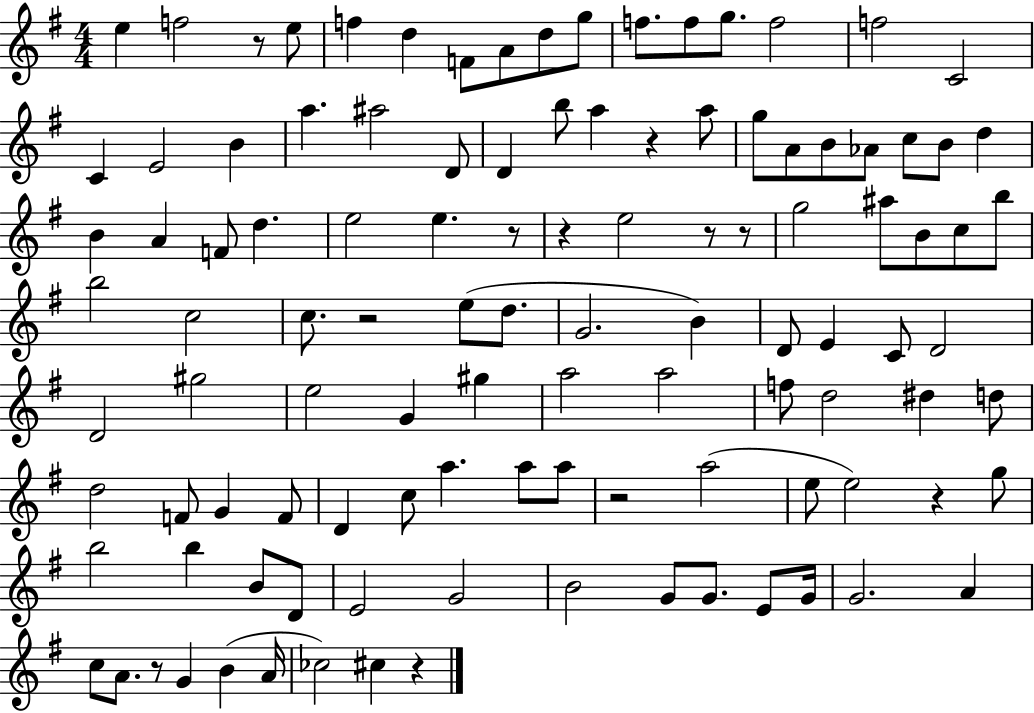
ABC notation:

X:1
T:
M:4/4
L:1/8
K:G
e2 =f4 z e | =f2 d2 =F A d g | =f3/2 =f g3/2 =f4 | =f4 C4 |
C2 E4 B2 | a3 ^a4 D | D2 b a2 z2 a | g A B _A c B d2 |
B2 A2 =F d3 | e4 e3 z | z2 e4 z z | g4 ^a B c b |
b4 c4 | c3/2 z4 (e d3/2 | G6 B2) | D E2 C D4 |
D4 ^g4 | e4 G2 ^g2 | a4 a4 | =f d4 ^d2 =d |
d4 =F G2 =F | D2 c a3 a a | z4 (a4 | e e4) z2 g |
b4 b2 B D | E4 G4 | B4 G G3/2 E G/2 | G6 A2 |
c A3/2 z G2 (B2 A/2 | _c4) ^c2 z2 |]